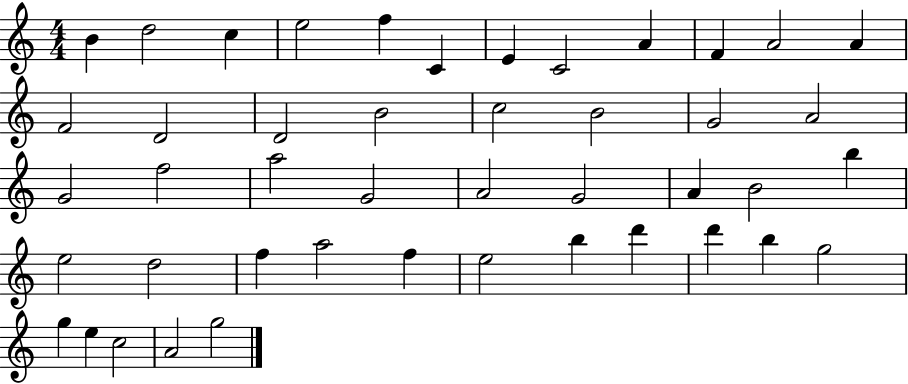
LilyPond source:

{
  \clef treble
  \numericTimeSignature
  \time 4/4
  \key c \major
  b'4 d''2 c''4 | e''2 f''4 c'4 | e'4 c'2 a'4 | f'4 a'2 a'4 | \break f'2 d'2 | d'2 b'2 | c''2 b'2 | g'2 a'2 | \break g'2 f''2 | a''2 g'2 | a'2 g'2 | a'4 b'2 b''4 | \break e''2 d''2 | f''4 a''2 f''4 | e''2 b''4 d'''4 | d'''4 b''4 g''2 | \break g''4 e''4 c''2 | a'2 g''2 | \bar "|."
}